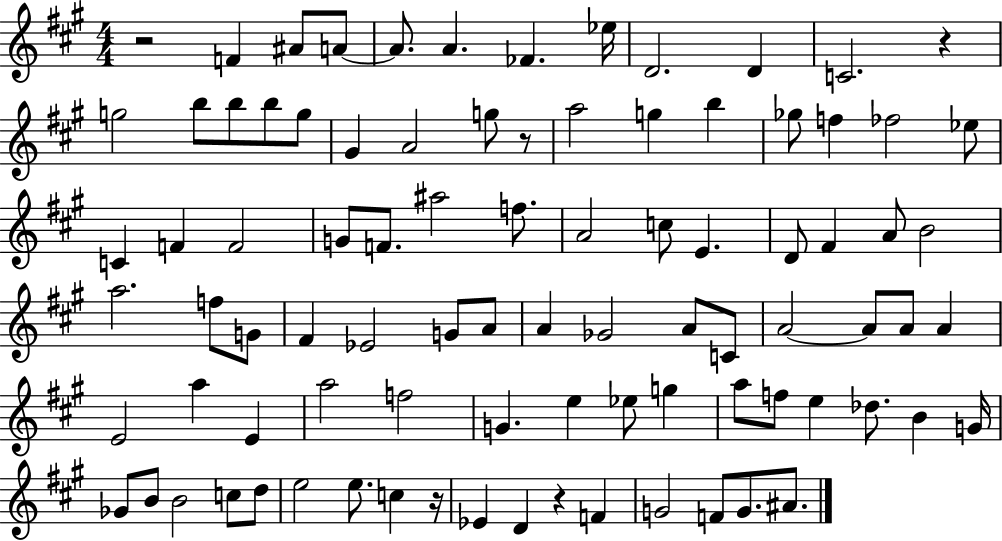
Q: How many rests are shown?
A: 5